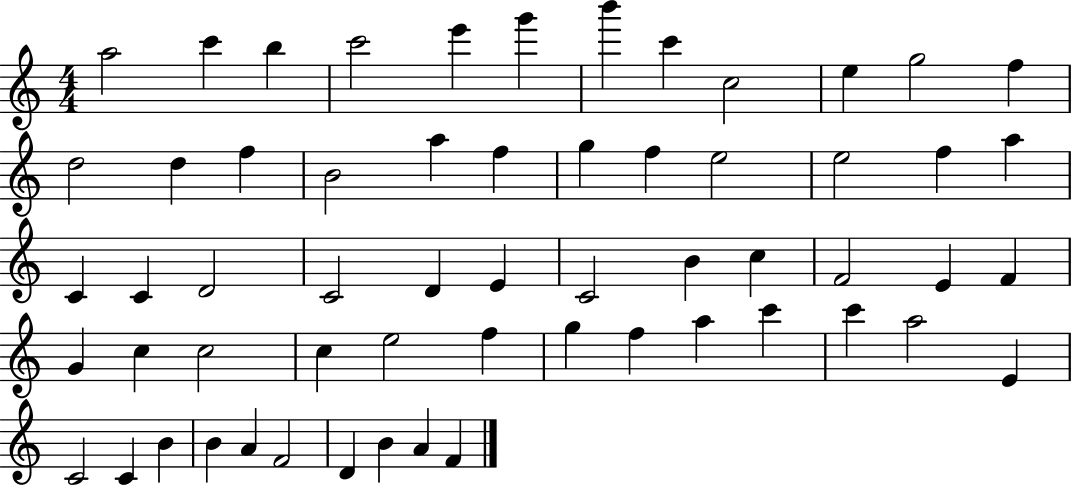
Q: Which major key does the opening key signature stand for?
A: C major